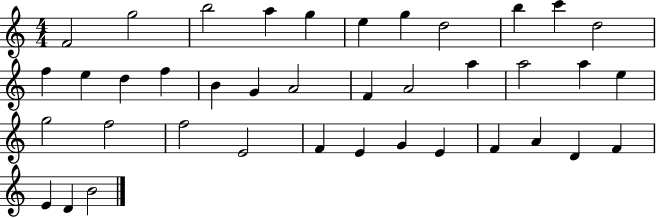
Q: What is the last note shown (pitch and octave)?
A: B4